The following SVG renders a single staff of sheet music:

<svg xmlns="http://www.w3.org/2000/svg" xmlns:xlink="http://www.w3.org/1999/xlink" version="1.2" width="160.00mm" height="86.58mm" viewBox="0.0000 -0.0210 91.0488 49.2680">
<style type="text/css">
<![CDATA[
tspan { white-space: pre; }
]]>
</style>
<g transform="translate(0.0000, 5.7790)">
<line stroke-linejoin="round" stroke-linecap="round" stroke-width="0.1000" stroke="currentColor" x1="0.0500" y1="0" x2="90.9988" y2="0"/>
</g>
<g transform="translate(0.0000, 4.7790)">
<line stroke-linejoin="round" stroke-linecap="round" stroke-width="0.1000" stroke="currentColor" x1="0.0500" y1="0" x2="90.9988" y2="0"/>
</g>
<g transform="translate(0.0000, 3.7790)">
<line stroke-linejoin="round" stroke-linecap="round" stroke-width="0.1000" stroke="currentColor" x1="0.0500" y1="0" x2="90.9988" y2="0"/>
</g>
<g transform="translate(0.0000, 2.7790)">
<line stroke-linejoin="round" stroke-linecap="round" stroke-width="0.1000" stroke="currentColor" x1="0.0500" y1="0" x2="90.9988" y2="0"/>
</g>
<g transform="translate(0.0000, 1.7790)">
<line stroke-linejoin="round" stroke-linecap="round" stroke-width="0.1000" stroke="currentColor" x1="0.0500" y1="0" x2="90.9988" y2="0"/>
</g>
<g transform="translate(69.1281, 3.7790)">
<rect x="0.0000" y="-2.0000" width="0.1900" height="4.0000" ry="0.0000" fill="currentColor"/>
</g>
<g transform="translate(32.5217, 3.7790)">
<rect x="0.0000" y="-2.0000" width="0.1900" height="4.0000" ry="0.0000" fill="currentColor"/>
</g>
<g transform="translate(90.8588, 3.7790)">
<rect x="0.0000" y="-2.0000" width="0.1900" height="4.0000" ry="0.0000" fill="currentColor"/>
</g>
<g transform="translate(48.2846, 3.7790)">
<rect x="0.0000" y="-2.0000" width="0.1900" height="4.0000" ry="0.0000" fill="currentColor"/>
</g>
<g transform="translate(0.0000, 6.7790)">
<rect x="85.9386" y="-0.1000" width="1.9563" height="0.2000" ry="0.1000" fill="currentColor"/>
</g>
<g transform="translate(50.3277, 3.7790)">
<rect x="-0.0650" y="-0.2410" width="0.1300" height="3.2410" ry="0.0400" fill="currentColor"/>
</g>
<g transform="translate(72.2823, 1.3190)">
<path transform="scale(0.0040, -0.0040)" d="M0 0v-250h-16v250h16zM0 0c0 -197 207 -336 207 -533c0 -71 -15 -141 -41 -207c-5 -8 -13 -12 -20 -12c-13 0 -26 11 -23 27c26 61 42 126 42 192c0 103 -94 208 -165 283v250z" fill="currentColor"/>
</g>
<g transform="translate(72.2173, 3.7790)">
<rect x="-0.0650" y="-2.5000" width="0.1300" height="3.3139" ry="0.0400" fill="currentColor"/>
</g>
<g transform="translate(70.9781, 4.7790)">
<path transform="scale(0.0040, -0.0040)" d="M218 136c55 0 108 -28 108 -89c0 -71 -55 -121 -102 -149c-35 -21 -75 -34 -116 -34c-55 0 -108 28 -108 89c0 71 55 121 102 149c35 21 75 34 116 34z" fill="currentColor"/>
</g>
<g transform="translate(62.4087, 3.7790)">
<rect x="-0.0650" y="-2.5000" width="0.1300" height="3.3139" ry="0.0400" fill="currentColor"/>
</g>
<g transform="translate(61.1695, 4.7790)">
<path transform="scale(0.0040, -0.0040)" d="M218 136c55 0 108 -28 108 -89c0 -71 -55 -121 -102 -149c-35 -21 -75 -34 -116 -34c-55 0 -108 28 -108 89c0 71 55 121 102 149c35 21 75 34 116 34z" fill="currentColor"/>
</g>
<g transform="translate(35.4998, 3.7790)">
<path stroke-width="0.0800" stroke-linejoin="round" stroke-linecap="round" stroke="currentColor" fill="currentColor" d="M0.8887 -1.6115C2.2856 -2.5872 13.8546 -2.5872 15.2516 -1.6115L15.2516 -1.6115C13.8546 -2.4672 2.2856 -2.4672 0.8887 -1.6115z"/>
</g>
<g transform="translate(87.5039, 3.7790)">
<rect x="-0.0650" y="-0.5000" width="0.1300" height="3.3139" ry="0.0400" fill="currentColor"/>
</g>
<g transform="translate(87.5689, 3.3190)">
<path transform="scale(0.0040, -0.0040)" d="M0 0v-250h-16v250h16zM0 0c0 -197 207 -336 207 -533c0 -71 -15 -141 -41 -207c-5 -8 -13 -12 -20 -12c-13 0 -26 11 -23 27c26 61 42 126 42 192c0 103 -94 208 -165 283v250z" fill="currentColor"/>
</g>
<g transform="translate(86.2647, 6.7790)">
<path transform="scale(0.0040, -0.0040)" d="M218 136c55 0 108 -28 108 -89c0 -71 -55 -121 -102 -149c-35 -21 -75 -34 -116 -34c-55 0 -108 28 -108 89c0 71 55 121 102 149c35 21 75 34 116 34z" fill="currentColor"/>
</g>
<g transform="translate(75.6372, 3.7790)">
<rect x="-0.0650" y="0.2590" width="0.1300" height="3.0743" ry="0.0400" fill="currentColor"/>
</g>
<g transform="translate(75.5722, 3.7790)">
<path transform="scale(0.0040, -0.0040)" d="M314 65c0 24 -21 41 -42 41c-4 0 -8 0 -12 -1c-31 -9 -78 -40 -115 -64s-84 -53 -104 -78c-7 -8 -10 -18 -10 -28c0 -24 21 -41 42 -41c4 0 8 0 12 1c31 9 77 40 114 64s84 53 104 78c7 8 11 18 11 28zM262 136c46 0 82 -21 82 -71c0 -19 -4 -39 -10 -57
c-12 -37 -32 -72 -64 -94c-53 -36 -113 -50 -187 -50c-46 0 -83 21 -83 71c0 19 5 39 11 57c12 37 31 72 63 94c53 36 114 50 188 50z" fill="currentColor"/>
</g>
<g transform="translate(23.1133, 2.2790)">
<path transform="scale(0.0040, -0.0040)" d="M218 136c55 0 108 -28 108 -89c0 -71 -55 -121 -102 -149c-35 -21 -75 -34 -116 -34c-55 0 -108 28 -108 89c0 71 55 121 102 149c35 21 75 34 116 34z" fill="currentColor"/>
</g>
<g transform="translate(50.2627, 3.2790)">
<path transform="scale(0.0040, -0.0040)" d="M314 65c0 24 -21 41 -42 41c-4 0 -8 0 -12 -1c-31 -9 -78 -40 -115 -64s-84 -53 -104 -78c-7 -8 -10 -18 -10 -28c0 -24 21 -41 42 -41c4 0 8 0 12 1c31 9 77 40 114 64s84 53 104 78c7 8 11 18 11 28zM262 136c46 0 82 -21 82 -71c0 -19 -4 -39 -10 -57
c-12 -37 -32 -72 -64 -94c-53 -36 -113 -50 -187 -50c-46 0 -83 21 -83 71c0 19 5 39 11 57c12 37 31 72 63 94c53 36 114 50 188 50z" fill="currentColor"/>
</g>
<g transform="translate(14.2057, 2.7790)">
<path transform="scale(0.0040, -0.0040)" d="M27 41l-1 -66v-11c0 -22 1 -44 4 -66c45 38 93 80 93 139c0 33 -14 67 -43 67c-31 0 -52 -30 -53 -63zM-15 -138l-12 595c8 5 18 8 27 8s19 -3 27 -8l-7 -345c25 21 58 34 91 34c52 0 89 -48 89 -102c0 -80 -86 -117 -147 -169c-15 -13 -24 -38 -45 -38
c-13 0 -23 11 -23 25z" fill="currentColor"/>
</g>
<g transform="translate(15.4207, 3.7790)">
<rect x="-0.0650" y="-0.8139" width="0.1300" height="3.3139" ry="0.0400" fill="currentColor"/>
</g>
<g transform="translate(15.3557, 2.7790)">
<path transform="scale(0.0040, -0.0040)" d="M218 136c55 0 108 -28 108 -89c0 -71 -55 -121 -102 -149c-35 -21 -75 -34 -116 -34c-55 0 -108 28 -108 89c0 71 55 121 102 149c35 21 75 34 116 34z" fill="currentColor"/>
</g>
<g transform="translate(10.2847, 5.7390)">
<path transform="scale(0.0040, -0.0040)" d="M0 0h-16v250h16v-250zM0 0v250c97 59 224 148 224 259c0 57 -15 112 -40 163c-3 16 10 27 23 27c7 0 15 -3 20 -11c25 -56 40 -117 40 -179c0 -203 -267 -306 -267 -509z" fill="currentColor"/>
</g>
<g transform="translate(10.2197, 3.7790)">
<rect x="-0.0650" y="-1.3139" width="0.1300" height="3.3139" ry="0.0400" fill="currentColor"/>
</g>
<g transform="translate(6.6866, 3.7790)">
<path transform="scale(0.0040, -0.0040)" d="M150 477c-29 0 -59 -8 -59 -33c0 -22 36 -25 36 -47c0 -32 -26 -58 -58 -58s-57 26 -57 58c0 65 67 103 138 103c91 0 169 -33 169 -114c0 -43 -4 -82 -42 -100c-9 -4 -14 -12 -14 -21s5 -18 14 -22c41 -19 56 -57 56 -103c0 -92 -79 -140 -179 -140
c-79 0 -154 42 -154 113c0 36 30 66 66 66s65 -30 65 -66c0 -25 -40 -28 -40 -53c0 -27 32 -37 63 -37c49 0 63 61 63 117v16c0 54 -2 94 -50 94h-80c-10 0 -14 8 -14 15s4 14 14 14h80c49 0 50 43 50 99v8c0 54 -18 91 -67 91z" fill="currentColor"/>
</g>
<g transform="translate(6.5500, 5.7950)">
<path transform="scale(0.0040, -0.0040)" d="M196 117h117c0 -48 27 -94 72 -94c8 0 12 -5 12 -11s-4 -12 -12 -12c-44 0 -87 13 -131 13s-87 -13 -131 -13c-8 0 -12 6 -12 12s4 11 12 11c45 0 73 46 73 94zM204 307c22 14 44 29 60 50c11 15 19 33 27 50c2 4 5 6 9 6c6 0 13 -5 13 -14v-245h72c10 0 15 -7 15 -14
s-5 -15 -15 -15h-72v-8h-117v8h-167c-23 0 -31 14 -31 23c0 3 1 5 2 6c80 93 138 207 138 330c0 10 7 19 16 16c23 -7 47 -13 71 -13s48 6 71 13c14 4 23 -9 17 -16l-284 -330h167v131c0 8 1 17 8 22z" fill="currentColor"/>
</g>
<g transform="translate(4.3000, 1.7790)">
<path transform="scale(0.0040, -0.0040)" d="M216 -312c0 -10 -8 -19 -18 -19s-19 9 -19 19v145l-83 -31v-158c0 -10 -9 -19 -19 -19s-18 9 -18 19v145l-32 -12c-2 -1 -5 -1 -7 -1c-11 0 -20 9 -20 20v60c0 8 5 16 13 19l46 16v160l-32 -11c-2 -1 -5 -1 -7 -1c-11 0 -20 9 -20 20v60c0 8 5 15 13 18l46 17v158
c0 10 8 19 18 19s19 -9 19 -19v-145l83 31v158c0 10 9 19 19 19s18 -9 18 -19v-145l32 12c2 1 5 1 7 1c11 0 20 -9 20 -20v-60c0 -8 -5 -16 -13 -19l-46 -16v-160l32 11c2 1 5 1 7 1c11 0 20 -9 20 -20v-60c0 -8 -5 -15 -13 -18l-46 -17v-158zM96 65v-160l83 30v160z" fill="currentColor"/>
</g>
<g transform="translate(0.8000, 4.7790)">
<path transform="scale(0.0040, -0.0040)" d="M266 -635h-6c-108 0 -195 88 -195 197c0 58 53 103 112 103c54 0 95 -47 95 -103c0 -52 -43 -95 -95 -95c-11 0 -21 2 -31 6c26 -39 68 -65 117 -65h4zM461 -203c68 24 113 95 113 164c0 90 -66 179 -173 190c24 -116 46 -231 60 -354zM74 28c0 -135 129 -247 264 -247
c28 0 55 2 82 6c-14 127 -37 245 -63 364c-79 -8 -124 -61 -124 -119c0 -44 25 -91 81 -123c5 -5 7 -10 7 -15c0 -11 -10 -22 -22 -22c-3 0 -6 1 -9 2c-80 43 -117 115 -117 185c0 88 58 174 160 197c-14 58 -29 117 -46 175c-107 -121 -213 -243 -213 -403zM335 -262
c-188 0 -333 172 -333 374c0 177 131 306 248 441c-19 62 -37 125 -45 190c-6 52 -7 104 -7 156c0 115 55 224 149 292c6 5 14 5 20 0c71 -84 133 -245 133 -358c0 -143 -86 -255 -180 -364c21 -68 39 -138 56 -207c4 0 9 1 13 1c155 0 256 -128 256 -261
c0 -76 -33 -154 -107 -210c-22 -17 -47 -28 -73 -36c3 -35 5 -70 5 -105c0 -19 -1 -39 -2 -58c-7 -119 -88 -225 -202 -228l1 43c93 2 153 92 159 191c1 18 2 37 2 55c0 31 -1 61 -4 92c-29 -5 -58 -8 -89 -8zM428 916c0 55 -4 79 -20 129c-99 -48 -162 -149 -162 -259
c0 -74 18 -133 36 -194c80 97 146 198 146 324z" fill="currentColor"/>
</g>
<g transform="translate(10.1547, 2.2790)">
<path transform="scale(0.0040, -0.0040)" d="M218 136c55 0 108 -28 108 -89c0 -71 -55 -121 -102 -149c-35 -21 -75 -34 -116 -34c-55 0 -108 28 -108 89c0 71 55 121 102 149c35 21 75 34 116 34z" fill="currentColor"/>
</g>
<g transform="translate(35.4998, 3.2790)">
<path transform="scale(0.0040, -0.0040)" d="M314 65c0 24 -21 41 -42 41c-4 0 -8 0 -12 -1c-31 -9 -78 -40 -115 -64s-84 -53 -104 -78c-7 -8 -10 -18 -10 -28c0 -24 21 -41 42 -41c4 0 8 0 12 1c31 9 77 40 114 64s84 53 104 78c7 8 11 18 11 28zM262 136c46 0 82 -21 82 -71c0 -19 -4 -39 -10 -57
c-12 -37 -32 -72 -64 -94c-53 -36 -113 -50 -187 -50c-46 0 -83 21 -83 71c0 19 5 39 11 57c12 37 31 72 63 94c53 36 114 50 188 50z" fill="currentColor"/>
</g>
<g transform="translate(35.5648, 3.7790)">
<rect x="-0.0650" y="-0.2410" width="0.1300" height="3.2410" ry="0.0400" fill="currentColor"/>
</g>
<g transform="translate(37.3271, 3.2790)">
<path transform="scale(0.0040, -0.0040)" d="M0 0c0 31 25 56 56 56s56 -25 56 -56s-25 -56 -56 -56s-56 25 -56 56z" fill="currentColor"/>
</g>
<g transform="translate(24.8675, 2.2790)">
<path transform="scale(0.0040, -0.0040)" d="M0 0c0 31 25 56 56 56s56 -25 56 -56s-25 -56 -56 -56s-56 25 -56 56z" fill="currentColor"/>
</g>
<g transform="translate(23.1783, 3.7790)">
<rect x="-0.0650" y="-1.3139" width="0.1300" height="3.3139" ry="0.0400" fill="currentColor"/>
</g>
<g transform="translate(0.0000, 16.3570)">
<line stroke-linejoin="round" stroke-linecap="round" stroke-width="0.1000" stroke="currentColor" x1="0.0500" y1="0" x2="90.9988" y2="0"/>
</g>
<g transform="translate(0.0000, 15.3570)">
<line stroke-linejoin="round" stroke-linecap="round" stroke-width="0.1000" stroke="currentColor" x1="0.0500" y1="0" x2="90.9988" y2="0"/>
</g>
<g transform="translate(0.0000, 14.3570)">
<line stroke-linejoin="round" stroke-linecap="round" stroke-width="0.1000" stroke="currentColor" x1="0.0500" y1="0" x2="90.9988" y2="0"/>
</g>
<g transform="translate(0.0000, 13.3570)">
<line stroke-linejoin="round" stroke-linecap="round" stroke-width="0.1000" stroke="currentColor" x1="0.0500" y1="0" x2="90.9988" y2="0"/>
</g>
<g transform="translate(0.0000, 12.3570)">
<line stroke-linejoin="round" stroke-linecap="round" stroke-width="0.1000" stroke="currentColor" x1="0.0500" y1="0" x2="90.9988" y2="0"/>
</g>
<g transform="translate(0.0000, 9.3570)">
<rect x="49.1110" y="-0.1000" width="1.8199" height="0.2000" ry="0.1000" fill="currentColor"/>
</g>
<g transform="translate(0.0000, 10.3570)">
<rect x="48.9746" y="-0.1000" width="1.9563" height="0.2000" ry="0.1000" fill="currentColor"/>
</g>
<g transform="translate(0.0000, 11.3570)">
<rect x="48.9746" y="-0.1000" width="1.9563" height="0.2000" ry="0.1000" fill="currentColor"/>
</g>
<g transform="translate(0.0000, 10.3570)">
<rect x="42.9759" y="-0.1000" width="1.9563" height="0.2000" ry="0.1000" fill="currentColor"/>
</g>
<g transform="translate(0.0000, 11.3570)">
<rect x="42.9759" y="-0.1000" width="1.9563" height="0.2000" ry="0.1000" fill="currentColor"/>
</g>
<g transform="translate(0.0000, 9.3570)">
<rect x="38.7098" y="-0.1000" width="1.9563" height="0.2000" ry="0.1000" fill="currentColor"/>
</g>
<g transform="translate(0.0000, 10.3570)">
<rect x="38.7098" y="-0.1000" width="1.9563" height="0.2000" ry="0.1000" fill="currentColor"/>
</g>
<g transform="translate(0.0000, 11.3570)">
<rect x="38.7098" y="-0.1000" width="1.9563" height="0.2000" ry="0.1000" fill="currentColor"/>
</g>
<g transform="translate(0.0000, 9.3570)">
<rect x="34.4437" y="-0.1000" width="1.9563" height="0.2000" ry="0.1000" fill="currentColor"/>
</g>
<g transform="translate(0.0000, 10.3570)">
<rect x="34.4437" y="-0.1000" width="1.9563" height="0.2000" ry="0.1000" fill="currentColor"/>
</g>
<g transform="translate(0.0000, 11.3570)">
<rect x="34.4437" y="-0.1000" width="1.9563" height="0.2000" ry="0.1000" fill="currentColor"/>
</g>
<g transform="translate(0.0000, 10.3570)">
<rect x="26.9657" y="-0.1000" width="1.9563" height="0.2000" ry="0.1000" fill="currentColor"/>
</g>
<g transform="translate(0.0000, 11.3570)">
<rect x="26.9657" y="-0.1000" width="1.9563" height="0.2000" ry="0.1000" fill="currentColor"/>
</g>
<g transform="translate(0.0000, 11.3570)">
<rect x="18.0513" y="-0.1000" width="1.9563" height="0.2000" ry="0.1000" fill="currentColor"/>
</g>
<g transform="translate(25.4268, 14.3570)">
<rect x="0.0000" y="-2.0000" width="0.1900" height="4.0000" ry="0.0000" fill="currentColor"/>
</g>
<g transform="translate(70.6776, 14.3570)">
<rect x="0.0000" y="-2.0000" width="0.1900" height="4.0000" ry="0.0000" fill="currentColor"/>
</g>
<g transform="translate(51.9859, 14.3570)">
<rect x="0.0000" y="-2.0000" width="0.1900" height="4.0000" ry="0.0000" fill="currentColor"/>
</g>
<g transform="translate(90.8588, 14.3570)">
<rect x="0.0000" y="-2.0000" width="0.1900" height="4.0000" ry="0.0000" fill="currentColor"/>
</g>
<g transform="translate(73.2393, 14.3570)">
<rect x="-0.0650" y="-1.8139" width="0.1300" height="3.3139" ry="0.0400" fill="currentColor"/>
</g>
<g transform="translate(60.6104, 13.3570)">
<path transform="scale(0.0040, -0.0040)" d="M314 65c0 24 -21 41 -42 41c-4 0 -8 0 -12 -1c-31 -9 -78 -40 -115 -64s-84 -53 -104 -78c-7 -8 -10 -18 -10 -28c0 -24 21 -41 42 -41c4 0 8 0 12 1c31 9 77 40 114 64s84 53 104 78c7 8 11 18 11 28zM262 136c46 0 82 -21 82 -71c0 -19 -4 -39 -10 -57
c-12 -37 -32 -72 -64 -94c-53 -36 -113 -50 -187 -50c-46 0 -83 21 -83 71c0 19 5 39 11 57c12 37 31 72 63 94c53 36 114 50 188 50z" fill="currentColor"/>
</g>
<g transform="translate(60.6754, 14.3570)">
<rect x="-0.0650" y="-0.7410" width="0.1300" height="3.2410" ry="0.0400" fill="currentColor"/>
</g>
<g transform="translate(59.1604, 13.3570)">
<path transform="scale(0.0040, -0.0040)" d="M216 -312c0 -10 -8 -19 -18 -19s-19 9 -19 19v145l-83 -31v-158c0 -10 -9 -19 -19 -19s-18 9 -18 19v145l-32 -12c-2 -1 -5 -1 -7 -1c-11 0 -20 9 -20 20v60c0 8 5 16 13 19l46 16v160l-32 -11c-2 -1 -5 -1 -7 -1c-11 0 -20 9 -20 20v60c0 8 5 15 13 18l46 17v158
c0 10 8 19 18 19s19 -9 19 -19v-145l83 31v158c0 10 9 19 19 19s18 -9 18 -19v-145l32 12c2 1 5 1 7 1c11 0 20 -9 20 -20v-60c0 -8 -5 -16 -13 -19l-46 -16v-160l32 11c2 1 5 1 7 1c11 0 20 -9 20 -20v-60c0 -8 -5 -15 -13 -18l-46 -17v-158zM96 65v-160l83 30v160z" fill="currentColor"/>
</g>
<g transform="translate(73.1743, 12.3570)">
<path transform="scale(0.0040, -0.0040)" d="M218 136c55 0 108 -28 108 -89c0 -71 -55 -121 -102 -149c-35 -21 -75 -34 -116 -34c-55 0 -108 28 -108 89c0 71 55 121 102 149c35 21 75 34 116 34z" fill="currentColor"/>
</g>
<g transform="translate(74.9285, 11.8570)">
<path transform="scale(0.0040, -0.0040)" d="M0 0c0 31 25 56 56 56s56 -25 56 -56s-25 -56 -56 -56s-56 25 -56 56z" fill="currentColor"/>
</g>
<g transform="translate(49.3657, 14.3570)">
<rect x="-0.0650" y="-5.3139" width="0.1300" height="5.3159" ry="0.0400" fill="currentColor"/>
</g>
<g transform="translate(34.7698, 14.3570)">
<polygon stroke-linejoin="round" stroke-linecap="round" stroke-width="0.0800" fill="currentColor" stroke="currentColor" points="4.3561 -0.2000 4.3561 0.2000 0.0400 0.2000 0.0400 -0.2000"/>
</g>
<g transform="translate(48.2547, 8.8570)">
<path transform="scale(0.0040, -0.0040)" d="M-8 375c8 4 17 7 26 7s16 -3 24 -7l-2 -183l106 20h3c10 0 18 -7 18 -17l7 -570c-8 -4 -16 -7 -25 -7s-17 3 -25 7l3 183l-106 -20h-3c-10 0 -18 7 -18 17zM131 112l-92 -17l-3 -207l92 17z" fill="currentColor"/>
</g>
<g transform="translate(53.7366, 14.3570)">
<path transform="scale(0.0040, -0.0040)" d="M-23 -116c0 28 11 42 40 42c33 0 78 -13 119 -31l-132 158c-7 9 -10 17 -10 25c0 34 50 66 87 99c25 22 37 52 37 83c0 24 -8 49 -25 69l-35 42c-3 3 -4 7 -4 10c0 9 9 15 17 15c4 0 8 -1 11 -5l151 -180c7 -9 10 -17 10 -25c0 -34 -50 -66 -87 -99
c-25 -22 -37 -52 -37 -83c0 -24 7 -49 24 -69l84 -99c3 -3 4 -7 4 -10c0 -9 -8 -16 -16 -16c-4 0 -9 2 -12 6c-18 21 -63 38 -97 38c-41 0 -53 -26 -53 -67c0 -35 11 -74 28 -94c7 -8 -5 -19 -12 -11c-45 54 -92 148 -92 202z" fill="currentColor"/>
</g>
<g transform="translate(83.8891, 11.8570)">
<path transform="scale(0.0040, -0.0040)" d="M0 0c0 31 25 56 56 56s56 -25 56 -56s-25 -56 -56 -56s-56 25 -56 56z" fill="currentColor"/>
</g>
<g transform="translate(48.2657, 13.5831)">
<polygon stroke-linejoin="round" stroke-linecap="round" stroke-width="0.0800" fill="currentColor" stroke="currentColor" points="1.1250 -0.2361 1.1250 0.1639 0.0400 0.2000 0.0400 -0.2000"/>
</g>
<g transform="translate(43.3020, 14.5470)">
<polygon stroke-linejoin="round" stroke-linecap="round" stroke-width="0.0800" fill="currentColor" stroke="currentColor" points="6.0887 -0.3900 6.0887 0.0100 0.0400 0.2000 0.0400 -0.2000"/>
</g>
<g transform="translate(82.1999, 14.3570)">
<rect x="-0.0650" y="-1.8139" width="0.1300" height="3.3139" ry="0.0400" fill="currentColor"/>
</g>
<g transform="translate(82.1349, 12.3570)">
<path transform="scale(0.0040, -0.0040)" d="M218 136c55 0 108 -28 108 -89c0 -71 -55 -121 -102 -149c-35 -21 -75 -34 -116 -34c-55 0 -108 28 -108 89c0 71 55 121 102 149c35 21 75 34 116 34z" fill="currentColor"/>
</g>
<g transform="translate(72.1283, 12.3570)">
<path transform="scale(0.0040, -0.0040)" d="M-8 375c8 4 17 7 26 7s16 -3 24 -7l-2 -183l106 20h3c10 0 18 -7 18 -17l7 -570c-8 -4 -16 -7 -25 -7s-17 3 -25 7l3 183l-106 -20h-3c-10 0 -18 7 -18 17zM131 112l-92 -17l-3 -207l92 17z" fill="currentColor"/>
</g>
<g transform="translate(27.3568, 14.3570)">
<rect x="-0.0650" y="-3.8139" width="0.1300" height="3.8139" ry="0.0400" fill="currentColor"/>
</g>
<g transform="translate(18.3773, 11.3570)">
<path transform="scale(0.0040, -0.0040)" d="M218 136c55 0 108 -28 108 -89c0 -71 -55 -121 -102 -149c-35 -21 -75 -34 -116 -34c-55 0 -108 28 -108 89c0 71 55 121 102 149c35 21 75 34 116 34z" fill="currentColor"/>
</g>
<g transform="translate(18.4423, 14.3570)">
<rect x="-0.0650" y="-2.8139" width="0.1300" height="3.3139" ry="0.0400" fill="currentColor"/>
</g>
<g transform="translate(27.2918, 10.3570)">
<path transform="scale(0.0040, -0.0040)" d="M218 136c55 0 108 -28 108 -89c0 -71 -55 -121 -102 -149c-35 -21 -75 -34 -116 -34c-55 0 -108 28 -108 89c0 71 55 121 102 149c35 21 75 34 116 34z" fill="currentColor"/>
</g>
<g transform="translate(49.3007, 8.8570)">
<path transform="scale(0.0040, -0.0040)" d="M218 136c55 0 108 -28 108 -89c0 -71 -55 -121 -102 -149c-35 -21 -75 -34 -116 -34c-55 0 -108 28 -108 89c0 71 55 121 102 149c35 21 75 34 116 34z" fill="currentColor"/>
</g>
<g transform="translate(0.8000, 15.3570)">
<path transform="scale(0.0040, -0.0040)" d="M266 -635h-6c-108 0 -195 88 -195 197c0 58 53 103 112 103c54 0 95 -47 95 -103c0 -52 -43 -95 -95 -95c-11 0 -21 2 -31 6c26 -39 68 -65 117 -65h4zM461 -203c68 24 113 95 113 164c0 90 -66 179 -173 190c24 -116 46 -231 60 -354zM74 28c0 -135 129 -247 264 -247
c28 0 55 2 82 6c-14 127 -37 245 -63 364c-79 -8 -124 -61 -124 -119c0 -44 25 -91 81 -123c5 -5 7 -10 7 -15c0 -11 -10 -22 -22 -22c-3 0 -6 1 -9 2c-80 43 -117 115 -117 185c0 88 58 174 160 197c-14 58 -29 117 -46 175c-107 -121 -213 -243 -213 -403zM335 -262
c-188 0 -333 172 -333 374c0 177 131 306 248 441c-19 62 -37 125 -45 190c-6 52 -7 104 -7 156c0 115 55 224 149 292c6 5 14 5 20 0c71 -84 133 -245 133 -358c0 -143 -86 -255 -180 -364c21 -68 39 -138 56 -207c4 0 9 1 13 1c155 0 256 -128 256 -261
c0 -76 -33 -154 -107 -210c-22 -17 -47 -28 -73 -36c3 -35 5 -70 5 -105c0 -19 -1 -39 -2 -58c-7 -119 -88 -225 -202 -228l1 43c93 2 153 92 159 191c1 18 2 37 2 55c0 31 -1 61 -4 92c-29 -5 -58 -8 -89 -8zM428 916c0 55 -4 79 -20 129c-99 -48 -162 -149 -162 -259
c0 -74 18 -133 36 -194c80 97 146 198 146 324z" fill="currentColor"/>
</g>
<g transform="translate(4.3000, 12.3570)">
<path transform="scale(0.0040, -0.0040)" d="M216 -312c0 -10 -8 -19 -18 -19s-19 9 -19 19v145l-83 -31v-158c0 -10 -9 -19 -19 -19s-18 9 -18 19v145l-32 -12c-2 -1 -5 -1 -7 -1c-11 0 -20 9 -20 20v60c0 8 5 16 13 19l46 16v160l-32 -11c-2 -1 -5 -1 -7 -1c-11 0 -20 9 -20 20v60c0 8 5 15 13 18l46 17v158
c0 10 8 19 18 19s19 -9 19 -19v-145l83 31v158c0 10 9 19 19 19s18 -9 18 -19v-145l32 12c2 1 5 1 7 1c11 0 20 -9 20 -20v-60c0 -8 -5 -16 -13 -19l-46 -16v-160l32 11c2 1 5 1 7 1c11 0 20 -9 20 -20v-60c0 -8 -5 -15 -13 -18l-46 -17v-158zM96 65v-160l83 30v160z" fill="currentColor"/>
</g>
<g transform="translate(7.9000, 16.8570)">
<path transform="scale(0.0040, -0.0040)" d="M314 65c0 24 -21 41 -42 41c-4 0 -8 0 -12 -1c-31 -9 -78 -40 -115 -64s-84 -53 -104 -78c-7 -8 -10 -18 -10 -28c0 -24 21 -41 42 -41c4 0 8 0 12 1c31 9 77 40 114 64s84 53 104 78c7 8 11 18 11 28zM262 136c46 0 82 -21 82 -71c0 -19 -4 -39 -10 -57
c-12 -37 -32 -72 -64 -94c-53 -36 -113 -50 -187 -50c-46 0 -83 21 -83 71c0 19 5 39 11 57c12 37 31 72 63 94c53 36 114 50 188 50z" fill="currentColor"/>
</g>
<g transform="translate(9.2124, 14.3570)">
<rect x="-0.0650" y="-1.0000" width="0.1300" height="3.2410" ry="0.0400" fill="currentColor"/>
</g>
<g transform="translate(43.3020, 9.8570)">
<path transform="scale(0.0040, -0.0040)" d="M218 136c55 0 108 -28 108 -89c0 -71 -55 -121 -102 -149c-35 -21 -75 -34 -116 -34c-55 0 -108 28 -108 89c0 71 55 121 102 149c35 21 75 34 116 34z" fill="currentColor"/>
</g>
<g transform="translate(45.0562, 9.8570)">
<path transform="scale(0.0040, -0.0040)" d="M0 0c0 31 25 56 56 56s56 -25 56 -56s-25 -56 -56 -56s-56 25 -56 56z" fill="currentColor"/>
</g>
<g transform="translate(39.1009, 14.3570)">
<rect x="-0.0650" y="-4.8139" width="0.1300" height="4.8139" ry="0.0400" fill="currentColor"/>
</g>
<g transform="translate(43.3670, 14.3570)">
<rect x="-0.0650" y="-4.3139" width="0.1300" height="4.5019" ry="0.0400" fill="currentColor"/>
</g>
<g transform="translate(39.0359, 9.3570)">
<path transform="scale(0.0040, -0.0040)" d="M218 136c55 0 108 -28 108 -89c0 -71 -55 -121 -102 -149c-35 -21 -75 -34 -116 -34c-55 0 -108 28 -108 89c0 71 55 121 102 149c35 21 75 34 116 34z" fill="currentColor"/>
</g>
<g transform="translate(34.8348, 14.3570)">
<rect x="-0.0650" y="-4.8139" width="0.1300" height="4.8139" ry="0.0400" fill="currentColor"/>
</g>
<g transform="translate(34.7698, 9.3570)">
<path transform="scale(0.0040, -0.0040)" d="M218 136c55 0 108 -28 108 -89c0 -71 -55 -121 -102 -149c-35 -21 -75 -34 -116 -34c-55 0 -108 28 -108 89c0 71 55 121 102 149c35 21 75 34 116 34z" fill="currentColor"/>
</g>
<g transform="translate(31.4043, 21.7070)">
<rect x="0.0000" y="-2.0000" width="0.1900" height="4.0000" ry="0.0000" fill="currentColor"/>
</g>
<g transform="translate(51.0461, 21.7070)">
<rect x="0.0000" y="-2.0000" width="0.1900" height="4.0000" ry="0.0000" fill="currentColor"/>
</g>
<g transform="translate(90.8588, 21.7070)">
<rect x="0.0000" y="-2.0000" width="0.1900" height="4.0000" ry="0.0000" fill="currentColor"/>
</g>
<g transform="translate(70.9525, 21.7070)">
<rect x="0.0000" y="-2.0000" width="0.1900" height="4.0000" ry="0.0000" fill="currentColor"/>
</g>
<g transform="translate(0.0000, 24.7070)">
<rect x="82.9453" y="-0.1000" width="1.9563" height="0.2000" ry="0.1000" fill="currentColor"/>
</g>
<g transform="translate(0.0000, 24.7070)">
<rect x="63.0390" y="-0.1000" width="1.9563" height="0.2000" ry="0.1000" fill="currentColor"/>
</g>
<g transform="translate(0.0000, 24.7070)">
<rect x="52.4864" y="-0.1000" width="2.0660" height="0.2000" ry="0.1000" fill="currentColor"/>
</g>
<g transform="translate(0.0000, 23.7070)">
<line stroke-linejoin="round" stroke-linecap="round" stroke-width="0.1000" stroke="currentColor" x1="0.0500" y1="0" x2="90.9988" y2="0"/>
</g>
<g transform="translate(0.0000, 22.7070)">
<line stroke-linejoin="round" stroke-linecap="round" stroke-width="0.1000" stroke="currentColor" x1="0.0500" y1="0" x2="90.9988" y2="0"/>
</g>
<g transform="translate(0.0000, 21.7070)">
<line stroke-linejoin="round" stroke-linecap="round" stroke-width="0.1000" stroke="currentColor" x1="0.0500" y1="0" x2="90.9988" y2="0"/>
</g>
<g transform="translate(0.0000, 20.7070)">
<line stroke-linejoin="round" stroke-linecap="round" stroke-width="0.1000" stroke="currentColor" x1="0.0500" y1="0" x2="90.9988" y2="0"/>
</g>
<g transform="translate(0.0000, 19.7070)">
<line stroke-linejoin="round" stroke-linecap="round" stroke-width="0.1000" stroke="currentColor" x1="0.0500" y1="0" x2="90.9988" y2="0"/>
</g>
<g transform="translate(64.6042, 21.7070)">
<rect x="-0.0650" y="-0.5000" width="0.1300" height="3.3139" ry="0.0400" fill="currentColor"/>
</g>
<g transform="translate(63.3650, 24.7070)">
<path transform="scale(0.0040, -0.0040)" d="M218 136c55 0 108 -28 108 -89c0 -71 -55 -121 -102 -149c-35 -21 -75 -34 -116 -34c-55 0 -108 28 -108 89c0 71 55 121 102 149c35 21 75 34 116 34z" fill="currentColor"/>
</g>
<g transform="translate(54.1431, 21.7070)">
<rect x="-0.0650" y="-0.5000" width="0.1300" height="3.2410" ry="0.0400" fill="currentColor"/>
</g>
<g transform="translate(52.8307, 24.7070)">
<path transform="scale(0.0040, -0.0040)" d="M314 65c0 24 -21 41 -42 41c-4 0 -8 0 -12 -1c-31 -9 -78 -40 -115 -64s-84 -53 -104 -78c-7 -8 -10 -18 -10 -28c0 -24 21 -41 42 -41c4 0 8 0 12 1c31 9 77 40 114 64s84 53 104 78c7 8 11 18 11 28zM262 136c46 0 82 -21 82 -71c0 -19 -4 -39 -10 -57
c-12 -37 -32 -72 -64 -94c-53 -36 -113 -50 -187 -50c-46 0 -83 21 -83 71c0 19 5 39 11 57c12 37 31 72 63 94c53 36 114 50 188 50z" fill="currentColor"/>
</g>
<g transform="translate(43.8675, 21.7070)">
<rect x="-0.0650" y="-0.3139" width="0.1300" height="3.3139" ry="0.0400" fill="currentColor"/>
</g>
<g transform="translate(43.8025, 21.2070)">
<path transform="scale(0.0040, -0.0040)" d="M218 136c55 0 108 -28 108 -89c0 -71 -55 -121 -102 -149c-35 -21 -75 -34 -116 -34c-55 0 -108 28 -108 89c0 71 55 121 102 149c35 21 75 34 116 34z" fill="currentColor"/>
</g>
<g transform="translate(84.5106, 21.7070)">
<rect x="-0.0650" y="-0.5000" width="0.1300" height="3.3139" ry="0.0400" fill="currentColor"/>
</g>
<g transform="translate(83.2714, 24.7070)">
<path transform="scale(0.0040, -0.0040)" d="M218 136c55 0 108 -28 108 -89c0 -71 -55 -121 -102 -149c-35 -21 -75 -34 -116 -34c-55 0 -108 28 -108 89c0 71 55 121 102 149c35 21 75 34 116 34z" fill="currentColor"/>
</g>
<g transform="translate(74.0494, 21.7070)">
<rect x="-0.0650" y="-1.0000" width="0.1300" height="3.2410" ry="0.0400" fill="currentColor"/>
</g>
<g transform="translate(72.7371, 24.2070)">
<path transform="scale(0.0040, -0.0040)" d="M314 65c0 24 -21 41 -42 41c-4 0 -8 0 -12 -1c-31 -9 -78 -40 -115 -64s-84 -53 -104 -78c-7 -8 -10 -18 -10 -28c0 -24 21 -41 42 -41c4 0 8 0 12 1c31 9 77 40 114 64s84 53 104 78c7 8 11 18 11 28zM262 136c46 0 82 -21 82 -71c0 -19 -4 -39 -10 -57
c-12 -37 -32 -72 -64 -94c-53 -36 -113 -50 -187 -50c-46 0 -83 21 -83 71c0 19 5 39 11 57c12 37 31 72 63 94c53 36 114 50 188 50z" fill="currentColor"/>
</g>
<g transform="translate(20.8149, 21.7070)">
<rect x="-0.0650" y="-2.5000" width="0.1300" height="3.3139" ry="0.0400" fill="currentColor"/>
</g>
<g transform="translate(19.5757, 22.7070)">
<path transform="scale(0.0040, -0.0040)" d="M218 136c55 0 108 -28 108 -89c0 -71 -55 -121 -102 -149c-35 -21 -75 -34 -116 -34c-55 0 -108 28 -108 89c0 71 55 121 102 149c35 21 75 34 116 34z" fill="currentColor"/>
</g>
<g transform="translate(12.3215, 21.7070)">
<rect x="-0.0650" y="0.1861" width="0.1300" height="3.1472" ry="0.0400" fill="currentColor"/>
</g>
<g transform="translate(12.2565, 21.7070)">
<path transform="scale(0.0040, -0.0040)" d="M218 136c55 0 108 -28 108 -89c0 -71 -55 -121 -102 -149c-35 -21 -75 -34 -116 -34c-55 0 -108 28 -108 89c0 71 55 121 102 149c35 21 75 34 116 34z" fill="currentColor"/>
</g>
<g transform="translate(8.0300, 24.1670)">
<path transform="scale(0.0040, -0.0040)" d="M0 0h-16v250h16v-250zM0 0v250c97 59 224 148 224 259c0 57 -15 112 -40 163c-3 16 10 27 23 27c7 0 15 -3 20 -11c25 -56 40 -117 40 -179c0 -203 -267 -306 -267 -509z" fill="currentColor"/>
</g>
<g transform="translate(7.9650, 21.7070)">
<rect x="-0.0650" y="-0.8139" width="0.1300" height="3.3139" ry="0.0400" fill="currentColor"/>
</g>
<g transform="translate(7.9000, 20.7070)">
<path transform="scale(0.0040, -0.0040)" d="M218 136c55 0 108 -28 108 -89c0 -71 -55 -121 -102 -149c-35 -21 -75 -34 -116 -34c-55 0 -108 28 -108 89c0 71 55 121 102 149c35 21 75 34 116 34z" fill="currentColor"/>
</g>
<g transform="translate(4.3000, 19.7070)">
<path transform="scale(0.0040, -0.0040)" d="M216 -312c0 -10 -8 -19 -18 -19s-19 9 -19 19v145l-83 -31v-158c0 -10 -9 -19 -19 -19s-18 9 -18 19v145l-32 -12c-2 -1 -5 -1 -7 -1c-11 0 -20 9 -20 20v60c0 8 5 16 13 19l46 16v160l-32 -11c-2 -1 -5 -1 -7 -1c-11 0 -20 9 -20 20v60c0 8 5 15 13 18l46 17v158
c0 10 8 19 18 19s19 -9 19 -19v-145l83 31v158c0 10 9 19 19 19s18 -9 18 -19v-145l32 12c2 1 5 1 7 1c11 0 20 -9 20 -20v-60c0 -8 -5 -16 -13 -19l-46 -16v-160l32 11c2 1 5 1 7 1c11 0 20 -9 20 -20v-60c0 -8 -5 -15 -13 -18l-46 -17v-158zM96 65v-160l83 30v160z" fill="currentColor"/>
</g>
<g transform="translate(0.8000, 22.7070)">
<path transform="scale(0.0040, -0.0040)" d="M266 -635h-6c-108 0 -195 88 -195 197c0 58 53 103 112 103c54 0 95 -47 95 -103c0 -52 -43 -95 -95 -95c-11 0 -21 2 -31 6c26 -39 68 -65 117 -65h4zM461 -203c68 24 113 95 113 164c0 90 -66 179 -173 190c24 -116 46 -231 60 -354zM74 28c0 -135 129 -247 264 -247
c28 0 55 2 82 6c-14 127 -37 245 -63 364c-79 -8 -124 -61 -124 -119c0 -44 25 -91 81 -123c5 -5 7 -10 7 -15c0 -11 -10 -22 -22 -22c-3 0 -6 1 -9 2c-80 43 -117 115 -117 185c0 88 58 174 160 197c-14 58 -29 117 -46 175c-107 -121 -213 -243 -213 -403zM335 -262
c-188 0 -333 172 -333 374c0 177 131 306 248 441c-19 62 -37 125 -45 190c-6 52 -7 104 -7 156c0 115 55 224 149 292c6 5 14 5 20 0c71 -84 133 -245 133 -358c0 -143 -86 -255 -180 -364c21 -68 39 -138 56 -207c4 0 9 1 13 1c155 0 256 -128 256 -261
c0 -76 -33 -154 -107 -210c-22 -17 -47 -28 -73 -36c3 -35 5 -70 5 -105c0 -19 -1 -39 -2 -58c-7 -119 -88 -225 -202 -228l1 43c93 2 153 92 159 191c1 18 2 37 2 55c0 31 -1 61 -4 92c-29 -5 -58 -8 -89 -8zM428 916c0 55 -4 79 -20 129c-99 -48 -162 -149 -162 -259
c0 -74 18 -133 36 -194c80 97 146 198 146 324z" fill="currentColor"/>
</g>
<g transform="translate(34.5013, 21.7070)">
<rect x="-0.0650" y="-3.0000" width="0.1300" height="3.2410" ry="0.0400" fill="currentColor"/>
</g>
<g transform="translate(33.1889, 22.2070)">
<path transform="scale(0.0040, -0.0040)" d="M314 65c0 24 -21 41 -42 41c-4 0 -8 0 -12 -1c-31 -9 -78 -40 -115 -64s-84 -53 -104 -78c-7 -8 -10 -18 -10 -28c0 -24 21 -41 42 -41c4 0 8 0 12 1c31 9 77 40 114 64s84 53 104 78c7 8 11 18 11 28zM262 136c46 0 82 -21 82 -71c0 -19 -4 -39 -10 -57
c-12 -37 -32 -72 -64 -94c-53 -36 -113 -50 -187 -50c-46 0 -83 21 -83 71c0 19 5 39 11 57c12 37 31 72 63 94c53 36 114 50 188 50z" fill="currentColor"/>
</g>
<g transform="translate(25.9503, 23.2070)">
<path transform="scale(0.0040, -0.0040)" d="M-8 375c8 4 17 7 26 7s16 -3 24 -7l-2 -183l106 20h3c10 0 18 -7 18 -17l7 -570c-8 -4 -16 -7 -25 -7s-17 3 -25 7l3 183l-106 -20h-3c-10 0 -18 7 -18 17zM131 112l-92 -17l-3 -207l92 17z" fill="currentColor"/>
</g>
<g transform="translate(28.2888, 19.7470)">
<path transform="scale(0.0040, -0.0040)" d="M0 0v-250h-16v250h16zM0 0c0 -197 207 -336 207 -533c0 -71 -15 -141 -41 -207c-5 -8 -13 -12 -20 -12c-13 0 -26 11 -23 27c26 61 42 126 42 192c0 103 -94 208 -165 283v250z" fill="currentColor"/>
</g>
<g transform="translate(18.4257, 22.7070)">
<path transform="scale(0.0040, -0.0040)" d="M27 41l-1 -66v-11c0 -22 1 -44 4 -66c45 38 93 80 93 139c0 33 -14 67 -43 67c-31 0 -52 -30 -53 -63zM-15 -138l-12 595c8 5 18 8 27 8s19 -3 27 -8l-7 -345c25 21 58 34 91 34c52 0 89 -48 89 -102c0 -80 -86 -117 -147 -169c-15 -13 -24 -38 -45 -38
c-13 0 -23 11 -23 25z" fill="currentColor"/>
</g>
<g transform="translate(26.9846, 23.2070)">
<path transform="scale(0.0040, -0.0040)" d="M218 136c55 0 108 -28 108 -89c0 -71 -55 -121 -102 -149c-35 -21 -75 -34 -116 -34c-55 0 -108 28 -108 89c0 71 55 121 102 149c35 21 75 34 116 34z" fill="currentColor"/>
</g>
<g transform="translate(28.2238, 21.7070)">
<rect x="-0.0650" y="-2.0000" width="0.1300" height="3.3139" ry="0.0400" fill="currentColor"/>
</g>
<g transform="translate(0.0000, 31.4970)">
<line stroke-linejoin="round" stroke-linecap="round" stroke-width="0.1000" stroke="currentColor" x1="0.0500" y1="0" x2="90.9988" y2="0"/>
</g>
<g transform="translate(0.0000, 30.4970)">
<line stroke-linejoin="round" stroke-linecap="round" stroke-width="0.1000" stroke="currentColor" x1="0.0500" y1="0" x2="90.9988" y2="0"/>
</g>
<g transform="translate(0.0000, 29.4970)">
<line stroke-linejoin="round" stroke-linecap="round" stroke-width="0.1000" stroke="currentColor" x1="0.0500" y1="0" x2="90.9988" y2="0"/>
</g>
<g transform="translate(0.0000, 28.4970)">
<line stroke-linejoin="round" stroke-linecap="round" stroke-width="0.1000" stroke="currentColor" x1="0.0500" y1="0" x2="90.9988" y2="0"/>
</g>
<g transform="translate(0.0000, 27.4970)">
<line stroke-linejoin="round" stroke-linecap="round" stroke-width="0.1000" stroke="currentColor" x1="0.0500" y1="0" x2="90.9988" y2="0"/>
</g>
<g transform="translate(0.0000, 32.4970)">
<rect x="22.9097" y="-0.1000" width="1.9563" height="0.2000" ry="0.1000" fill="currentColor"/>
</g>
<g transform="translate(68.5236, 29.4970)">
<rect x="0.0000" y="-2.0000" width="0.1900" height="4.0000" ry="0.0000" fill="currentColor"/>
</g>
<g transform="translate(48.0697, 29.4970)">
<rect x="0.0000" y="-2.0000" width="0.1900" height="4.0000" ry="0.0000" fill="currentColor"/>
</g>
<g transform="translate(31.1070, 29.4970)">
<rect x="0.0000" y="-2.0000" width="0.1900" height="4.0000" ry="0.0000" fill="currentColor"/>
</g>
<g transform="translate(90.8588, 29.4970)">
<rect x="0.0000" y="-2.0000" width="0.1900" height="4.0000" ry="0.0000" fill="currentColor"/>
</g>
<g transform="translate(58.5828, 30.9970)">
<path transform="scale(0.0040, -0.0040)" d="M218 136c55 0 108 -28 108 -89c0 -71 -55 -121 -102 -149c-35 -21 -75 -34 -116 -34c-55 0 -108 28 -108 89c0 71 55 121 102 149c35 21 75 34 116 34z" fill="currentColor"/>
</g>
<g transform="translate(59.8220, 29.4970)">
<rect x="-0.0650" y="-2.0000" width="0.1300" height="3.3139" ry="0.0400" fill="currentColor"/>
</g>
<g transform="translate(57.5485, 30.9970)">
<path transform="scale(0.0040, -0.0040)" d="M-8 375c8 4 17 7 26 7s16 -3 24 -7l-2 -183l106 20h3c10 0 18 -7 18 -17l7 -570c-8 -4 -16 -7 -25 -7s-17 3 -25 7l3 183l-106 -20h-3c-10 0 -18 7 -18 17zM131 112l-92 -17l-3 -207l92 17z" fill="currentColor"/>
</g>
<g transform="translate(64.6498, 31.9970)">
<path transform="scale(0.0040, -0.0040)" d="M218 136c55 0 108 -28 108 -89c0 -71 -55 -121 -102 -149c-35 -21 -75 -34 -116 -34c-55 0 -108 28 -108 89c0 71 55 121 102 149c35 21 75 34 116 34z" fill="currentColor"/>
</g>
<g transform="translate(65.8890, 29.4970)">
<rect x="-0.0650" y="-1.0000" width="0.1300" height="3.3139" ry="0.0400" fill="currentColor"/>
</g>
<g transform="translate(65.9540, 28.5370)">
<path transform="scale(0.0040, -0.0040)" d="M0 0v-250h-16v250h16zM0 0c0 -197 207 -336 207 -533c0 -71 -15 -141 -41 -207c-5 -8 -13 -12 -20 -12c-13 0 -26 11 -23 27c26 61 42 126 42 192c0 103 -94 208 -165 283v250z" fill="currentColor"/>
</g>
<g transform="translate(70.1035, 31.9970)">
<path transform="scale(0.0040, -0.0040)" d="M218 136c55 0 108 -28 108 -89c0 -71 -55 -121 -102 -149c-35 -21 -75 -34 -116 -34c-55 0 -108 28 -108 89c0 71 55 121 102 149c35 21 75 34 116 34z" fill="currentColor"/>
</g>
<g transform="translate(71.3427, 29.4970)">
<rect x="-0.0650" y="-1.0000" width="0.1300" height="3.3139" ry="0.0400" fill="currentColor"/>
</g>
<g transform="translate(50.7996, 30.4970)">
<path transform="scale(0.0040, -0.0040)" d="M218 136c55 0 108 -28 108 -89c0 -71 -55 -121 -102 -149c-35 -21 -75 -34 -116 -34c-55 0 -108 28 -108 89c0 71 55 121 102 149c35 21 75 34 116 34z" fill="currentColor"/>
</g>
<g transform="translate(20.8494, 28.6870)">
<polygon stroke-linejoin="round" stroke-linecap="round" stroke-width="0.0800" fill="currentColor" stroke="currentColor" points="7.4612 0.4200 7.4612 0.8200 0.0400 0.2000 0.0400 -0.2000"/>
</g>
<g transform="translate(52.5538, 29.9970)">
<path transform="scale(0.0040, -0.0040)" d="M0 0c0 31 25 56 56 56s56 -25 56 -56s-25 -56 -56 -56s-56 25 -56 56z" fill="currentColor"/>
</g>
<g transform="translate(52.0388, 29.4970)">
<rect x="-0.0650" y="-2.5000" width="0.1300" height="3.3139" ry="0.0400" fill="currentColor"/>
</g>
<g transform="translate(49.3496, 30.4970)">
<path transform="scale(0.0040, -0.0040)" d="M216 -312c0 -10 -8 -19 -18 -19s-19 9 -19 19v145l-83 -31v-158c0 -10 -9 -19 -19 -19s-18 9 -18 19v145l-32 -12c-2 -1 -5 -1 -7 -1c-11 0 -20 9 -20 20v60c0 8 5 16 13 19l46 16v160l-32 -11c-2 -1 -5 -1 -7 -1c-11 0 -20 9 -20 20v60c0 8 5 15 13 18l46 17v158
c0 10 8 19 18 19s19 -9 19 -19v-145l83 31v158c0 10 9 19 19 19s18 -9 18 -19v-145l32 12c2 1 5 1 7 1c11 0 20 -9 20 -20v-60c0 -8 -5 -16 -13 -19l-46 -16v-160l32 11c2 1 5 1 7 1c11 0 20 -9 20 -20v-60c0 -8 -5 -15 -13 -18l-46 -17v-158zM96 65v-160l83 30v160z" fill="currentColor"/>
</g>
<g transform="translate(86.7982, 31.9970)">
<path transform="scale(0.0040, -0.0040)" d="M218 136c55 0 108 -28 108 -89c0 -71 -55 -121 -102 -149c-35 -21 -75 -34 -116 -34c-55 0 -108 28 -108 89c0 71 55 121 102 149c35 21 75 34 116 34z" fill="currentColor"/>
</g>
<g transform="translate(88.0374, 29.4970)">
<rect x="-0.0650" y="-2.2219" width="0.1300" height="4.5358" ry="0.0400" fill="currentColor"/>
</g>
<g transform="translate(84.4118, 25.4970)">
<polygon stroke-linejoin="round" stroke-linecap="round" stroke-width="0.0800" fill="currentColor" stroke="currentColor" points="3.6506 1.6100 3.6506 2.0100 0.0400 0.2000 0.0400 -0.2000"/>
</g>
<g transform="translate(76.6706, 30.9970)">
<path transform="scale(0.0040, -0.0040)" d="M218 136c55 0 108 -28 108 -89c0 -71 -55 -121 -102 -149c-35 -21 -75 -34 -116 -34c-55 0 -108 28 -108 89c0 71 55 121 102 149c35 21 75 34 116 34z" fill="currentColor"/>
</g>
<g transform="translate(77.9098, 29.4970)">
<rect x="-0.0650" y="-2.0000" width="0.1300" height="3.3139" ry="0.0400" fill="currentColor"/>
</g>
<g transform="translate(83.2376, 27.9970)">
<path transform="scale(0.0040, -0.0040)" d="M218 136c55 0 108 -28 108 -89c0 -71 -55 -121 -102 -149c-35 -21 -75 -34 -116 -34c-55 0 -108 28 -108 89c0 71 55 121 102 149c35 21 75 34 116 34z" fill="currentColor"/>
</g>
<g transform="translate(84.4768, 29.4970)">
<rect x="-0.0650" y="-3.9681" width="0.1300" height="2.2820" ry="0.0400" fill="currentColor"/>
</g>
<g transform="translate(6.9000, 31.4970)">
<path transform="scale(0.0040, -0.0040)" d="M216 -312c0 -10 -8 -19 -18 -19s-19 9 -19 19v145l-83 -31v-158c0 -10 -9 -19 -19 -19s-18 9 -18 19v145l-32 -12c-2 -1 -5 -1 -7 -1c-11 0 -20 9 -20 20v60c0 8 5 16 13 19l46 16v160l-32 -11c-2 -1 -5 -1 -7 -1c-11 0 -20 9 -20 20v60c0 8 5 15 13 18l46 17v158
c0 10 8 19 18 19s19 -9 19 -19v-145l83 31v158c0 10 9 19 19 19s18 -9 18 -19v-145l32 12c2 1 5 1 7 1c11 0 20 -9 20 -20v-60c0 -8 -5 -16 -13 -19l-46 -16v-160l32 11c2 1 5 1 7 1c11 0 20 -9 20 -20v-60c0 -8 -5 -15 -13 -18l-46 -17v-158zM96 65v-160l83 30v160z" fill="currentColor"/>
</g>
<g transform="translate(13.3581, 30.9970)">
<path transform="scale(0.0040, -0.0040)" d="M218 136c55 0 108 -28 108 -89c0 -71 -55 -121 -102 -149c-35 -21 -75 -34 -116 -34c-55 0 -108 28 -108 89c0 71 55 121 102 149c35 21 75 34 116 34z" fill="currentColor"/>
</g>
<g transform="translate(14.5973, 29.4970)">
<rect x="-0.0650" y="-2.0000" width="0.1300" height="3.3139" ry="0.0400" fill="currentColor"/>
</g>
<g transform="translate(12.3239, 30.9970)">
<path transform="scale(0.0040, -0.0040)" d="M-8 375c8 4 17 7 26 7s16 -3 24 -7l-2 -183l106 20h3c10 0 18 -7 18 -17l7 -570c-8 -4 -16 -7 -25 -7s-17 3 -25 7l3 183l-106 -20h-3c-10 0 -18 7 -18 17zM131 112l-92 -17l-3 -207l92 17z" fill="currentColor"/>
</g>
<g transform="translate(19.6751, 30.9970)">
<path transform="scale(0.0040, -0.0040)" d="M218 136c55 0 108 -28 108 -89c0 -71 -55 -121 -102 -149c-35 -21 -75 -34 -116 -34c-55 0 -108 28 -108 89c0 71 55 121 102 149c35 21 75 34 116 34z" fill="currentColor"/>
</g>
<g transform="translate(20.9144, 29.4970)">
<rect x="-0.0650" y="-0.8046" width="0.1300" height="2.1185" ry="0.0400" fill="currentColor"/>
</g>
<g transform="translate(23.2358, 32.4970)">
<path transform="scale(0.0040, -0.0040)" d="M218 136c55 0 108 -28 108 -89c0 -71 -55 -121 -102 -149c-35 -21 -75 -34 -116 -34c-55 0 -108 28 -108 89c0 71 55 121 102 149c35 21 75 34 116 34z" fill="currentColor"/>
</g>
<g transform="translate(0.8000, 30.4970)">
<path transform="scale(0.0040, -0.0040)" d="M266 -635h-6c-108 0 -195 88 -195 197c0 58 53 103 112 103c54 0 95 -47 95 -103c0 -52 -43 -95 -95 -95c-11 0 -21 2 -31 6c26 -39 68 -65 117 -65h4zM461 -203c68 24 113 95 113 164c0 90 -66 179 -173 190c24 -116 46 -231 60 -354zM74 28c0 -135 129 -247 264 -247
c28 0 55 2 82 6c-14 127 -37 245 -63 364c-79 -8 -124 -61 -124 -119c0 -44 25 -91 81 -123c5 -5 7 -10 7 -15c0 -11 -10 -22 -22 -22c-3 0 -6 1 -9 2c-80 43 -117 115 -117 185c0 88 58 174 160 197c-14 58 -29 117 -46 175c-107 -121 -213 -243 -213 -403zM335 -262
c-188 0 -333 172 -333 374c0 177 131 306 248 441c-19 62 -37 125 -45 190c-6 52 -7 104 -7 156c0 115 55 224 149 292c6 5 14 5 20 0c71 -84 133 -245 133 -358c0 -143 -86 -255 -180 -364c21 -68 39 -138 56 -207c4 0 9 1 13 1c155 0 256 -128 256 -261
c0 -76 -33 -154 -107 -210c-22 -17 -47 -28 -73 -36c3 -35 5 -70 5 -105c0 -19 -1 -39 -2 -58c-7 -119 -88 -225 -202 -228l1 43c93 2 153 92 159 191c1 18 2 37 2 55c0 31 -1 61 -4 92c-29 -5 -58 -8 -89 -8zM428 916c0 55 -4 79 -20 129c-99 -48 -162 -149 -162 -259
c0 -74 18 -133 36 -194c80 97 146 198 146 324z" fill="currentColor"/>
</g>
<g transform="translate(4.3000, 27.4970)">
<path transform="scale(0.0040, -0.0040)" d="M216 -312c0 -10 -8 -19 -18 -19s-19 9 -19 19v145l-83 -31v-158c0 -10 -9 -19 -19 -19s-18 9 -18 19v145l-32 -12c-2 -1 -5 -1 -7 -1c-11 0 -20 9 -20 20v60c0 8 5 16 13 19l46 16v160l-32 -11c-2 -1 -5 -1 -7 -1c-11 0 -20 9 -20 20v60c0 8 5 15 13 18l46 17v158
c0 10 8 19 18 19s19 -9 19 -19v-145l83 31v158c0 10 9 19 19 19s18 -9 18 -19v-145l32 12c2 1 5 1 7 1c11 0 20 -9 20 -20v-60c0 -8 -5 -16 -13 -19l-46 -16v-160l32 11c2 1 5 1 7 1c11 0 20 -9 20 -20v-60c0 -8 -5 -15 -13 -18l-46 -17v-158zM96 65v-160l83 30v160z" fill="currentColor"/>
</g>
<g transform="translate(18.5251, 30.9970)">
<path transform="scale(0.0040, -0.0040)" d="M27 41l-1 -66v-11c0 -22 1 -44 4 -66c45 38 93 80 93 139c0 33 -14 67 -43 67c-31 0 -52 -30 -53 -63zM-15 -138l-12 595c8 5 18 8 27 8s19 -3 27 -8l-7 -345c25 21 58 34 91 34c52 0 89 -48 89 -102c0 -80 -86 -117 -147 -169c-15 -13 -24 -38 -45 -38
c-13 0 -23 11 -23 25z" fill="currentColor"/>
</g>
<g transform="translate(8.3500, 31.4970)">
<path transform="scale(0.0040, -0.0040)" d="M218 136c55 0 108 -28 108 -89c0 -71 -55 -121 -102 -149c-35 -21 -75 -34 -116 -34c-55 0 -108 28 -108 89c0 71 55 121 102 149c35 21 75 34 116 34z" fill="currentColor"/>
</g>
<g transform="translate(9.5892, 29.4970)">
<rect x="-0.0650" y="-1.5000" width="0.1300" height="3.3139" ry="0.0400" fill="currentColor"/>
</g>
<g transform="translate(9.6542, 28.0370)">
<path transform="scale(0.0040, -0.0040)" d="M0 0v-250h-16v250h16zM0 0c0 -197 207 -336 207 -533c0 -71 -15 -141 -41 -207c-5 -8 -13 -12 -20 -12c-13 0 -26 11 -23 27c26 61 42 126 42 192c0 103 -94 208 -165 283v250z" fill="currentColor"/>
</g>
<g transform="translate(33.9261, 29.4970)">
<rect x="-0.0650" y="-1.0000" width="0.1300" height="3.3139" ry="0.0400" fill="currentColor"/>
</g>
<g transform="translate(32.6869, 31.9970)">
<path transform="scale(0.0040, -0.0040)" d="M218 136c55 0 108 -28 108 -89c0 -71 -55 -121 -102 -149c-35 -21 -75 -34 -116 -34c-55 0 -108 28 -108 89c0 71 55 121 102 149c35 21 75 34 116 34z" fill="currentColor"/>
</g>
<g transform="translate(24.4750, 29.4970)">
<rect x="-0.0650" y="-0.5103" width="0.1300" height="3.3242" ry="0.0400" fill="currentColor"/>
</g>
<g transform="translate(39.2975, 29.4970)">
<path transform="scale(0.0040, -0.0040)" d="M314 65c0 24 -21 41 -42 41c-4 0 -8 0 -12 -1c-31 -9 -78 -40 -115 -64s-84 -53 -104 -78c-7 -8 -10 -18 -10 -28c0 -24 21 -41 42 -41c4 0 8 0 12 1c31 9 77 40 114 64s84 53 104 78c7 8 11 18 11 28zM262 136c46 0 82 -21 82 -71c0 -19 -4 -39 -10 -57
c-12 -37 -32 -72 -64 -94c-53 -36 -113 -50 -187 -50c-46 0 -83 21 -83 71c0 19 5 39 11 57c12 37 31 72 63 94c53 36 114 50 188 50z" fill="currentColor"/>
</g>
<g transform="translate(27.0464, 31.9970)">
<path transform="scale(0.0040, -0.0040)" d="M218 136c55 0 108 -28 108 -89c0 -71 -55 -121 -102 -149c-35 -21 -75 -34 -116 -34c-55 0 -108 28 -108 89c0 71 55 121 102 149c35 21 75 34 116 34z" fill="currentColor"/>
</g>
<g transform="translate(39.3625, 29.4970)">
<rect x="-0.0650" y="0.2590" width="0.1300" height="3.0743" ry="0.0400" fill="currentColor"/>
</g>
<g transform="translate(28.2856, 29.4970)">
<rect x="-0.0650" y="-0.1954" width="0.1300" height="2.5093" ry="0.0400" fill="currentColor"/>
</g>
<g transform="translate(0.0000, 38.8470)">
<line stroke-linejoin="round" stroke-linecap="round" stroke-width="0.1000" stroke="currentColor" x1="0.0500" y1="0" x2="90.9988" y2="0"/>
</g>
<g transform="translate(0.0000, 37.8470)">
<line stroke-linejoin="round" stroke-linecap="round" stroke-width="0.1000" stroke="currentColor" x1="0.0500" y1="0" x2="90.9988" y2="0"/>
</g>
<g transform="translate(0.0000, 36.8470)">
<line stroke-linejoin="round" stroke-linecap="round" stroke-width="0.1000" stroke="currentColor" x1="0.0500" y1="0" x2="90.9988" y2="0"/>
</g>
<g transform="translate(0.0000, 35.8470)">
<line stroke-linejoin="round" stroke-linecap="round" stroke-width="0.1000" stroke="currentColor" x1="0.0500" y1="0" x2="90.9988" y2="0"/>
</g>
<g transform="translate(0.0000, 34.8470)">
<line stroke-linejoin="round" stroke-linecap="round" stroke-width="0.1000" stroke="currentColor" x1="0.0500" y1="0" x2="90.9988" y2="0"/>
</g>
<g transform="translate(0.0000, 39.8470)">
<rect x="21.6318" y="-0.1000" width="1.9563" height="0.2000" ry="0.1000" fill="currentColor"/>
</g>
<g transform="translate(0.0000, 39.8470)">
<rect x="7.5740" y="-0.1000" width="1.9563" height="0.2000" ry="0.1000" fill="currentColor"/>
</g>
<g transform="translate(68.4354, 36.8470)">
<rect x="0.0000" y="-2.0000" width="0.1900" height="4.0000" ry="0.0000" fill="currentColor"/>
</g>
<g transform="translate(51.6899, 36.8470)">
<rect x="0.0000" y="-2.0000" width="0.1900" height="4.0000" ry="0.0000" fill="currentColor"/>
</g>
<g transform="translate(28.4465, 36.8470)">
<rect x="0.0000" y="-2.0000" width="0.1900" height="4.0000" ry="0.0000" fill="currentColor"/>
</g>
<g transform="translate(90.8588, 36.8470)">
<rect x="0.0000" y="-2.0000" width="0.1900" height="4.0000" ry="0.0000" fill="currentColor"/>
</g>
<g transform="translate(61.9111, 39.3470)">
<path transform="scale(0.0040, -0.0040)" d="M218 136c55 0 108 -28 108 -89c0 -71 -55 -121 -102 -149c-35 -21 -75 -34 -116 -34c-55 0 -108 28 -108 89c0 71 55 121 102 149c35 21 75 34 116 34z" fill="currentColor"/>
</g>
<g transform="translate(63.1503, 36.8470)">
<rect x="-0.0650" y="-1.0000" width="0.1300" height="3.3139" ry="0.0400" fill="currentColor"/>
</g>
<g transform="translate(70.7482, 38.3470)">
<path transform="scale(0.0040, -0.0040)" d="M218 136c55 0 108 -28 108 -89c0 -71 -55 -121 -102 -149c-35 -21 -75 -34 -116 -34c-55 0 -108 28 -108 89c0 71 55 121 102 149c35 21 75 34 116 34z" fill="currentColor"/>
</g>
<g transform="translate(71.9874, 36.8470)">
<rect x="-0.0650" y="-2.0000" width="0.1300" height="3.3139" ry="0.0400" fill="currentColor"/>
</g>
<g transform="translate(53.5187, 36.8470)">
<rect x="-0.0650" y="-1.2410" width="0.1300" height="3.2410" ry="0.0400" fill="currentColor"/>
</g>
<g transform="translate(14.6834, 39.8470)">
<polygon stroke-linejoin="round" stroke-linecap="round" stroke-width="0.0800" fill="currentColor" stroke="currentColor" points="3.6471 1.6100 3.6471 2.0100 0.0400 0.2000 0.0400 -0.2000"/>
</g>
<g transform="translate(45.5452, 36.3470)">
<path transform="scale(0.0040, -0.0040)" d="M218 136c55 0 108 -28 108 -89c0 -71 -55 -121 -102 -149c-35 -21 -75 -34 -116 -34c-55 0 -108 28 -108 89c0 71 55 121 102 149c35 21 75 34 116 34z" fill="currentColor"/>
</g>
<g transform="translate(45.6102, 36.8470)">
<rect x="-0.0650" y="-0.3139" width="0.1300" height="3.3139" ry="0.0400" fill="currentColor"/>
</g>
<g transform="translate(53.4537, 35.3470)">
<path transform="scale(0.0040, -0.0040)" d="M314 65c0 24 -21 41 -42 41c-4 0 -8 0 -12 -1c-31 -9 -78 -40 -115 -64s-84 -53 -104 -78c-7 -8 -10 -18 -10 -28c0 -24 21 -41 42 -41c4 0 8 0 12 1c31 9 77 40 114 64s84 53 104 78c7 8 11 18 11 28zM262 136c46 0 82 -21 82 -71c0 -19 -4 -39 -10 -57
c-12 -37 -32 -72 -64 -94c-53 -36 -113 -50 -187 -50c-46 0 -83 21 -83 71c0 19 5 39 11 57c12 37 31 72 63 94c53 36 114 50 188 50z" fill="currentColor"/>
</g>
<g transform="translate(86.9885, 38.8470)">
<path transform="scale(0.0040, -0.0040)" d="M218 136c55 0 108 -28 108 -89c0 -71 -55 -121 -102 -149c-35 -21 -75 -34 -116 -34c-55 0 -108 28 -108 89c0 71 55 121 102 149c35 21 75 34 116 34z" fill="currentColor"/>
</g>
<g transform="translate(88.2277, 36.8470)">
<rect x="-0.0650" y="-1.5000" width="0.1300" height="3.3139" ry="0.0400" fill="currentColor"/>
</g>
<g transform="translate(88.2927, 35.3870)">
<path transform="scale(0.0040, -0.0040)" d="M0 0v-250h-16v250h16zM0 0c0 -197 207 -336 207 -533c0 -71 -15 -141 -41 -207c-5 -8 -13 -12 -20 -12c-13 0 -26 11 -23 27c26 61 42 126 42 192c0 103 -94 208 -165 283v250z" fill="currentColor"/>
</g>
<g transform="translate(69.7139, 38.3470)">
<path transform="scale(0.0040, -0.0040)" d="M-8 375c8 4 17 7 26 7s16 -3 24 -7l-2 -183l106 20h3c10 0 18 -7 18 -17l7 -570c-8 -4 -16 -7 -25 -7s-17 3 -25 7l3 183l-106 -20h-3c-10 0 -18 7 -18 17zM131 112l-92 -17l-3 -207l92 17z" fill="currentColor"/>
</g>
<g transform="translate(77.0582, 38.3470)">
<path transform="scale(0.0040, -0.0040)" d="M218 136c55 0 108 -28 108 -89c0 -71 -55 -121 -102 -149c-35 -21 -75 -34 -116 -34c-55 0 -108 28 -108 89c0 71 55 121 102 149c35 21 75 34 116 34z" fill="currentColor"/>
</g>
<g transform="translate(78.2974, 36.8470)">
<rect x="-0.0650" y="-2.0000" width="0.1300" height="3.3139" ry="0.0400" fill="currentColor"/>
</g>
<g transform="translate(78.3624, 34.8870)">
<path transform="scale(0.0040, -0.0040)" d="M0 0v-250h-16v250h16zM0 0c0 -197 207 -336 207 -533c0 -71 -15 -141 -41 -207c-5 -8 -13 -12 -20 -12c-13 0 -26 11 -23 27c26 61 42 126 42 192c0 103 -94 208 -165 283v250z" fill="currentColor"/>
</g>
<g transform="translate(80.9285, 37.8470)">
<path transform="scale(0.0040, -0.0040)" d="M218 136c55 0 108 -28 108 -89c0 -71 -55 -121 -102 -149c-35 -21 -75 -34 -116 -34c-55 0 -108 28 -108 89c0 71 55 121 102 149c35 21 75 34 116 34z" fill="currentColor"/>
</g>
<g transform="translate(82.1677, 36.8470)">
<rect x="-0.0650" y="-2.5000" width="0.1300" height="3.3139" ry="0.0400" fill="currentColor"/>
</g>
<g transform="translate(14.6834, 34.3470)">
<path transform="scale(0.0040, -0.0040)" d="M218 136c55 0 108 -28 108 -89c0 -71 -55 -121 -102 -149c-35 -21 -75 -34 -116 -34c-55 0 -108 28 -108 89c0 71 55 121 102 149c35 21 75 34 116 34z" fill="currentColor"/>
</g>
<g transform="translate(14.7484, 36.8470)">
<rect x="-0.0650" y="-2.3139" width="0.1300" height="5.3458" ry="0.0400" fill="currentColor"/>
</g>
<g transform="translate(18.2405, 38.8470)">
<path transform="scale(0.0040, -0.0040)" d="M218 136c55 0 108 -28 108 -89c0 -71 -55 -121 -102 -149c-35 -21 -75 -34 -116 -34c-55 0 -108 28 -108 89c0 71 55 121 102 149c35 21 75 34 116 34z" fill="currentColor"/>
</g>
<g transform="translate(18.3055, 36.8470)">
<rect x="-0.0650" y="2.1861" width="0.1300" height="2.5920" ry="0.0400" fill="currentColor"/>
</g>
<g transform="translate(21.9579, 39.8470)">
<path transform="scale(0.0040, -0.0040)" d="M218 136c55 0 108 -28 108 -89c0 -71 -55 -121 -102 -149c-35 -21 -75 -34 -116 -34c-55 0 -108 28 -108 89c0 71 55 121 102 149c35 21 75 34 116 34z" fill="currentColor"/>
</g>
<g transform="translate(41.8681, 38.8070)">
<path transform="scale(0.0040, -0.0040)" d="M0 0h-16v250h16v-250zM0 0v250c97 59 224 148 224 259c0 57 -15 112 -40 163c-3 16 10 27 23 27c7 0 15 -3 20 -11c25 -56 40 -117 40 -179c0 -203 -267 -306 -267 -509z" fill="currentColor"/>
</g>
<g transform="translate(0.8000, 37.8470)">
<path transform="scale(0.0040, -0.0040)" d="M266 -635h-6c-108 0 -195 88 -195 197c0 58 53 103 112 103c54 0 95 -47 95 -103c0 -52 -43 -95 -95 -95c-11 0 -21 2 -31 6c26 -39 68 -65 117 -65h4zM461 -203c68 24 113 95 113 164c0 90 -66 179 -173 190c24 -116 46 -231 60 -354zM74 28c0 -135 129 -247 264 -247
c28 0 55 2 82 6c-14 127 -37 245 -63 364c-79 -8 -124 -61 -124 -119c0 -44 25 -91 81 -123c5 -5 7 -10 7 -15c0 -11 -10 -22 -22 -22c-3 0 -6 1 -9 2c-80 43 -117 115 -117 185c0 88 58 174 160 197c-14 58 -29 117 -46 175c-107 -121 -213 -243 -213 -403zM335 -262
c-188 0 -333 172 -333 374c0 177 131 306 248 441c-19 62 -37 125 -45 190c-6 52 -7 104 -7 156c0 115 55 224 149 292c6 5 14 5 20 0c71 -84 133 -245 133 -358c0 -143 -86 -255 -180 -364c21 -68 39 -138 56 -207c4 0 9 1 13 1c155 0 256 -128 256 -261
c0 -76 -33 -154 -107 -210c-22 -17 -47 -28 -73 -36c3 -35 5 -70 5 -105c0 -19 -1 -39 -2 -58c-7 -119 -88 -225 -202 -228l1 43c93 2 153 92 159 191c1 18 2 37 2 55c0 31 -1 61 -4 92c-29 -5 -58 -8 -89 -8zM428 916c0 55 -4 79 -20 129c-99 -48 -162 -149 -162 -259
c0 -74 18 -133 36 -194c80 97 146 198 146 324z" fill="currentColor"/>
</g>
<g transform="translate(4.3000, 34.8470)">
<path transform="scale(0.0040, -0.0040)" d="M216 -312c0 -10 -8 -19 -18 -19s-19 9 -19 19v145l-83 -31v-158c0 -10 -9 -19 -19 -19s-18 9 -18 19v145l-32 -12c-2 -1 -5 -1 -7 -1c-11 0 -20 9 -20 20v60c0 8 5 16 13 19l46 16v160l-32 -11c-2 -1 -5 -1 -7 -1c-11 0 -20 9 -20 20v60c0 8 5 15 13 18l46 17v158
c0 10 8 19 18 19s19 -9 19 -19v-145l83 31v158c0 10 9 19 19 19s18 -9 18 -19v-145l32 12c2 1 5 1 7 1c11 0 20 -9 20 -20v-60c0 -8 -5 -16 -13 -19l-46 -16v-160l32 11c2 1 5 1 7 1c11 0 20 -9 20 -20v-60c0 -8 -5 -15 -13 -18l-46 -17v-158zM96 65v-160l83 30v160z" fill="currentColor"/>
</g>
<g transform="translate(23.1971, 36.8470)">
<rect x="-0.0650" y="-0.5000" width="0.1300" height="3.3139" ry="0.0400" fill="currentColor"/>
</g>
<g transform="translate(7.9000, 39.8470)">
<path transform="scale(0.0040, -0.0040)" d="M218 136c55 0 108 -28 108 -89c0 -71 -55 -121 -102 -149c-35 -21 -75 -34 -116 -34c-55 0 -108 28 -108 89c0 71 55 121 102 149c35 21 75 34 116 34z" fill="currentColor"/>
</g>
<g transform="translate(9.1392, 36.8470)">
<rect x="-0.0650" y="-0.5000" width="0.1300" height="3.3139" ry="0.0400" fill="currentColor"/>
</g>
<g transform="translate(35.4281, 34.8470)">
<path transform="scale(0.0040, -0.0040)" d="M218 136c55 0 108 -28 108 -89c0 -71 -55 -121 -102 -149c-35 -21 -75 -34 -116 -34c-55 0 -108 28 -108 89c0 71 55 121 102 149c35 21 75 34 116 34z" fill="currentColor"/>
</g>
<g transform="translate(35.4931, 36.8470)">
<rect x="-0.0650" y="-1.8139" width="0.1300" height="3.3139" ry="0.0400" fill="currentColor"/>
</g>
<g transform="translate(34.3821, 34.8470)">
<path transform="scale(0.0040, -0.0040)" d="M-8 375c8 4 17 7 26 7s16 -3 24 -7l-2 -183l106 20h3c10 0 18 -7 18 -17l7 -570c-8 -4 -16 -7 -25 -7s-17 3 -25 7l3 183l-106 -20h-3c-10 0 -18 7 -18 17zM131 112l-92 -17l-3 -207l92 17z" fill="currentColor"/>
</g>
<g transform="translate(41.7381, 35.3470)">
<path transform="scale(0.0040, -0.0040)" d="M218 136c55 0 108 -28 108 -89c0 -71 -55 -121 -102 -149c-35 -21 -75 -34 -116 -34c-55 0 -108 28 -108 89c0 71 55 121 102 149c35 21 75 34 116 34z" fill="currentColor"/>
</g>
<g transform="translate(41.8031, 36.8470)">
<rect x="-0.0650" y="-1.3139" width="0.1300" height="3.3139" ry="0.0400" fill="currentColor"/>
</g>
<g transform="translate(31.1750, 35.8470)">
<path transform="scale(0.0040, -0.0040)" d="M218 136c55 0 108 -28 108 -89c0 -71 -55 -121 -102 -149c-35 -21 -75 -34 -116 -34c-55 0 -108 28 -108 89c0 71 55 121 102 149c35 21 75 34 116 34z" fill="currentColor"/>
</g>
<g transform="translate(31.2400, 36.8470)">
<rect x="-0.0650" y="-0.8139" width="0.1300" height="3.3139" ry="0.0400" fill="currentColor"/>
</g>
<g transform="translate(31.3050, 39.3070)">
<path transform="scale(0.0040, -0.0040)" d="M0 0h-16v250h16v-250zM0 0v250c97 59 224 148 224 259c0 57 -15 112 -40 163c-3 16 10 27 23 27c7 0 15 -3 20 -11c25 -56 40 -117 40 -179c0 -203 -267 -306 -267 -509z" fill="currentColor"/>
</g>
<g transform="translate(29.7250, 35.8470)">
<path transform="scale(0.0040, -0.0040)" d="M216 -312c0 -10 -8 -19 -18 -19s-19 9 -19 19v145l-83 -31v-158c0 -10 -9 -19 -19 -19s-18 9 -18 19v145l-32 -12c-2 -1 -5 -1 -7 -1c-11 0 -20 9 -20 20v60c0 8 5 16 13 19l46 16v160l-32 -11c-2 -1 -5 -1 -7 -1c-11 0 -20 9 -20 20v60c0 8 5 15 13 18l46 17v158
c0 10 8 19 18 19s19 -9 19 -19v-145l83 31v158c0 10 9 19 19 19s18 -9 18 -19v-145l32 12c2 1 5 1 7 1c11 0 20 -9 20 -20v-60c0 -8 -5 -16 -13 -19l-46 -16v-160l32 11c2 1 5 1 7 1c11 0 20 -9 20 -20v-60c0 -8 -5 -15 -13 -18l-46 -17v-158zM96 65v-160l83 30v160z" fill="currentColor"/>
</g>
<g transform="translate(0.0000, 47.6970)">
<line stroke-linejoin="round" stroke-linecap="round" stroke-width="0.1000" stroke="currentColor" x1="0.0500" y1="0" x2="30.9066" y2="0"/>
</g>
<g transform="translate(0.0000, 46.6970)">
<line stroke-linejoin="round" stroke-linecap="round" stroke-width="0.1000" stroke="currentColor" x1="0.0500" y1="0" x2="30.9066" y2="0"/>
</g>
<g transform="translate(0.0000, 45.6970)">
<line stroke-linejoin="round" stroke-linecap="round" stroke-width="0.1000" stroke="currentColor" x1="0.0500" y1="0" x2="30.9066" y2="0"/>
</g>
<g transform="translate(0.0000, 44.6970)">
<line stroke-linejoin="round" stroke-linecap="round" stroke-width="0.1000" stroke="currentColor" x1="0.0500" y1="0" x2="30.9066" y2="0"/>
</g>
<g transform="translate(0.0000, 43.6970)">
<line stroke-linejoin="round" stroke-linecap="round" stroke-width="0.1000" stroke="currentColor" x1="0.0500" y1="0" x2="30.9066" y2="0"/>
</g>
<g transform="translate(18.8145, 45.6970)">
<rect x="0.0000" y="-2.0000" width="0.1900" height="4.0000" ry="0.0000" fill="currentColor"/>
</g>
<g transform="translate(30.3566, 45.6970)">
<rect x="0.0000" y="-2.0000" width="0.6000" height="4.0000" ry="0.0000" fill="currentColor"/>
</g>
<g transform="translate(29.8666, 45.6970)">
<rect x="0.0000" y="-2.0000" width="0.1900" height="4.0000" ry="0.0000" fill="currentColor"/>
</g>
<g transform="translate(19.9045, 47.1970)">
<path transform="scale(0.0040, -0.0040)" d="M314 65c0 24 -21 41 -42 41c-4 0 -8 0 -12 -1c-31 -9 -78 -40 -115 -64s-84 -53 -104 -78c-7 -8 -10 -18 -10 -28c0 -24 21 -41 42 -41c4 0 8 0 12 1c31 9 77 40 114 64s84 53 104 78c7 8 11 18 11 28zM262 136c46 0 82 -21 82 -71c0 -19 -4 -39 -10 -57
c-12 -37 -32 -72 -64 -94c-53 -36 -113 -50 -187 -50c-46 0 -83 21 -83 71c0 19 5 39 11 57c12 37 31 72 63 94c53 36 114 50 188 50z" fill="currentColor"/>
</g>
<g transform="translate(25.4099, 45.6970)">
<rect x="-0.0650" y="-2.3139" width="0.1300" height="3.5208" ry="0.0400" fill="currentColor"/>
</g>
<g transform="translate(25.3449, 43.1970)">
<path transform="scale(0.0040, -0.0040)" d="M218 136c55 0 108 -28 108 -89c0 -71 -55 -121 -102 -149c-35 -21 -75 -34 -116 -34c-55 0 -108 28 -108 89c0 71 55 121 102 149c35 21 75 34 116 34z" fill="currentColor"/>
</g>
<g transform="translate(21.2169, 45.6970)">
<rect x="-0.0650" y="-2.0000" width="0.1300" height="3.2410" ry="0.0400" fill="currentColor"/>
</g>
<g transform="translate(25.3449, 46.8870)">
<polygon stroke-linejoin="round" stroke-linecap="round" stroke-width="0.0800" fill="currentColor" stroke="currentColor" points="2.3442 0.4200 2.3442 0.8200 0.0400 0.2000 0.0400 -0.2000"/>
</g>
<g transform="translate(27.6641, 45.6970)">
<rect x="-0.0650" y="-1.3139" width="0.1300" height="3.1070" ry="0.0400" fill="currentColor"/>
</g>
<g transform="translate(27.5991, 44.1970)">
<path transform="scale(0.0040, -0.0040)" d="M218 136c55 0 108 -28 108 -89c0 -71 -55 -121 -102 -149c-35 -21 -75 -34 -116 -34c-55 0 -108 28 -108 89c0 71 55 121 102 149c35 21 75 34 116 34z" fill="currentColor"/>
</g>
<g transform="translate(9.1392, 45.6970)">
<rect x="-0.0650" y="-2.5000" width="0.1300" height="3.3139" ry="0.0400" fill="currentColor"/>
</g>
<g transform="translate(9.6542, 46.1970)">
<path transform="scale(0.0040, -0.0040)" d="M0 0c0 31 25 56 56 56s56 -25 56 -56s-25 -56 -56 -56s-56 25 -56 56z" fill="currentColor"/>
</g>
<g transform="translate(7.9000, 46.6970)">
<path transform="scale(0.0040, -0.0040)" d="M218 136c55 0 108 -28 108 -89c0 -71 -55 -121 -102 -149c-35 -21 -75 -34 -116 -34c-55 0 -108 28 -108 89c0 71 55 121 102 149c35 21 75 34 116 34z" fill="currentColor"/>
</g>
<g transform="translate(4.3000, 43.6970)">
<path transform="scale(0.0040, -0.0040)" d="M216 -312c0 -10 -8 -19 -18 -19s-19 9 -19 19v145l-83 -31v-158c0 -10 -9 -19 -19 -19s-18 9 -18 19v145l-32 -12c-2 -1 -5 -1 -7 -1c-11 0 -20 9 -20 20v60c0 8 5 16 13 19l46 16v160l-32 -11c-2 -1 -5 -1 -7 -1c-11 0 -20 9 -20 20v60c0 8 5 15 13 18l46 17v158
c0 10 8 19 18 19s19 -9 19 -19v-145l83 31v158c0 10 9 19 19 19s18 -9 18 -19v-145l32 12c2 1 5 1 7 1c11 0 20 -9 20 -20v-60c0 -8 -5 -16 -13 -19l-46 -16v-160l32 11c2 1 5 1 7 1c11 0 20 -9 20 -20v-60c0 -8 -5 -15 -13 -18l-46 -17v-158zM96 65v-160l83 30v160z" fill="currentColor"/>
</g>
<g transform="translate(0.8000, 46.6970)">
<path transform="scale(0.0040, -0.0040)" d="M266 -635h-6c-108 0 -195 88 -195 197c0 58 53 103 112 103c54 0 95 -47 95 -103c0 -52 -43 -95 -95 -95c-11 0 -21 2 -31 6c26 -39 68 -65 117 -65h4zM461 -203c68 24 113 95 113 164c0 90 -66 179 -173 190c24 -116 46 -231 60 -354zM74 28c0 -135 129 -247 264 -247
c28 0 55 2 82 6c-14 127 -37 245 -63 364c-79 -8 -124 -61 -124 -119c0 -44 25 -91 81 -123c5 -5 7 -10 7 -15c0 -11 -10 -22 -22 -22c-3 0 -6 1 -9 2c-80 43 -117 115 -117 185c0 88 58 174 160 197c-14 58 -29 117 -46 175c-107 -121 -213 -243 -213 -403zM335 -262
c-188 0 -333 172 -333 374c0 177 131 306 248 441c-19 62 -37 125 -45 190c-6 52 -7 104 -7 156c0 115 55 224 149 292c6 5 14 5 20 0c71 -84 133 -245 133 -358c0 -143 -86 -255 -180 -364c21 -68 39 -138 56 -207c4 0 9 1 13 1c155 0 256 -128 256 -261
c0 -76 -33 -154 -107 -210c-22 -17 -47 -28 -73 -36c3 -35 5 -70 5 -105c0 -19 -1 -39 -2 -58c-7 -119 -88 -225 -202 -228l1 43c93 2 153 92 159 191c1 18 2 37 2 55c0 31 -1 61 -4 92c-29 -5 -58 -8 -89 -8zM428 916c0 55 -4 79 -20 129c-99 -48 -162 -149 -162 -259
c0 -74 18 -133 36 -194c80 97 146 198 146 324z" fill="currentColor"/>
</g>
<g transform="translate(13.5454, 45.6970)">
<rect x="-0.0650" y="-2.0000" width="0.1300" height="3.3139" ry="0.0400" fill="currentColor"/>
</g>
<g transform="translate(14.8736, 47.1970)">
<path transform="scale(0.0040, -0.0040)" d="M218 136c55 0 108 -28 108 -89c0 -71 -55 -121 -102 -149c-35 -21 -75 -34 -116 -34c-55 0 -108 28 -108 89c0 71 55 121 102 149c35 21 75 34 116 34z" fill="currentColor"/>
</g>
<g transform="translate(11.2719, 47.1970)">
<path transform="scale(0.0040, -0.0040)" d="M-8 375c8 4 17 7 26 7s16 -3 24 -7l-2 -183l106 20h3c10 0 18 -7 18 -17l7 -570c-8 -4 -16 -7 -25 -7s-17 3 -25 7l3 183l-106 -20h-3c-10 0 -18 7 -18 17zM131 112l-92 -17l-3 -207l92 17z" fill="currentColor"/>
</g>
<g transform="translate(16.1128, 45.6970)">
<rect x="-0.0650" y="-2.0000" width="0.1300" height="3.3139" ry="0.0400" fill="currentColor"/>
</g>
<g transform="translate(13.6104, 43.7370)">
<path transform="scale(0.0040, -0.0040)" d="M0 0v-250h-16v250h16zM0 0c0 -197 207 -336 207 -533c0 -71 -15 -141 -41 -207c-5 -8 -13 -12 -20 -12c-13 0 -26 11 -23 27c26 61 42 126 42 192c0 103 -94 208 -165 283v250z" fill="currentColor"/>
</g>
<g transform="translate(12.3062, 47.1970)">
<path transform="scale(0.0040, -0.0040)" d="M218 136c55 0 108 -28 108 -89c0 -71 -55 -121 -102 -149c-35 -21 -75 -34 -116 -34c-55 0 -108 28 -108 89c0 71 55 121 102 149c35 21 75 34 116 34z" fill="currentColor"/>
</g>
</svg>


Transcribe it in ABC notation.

X:1
T:
M:3/4
L:1/8
K:G
e _d2 e3 | c6- | c4 G2 | G B4 C |
D4 a2 | c'2 e' e' d'3/2 =f'/2 | z2 ^d4 | =f3 =f3 |
d B2 _G2 =F | A4 c2 | C4 C2 | D4 C2 |
^E =F2 _F C D | D2 B4 | ^G3 =F2 D | D2 F2 e D |
C2 g E C2 | ^d =f2 e c2 | e4 D2 | =F2 =F G2 E |
G3 =F =F2 | F4 g e |]